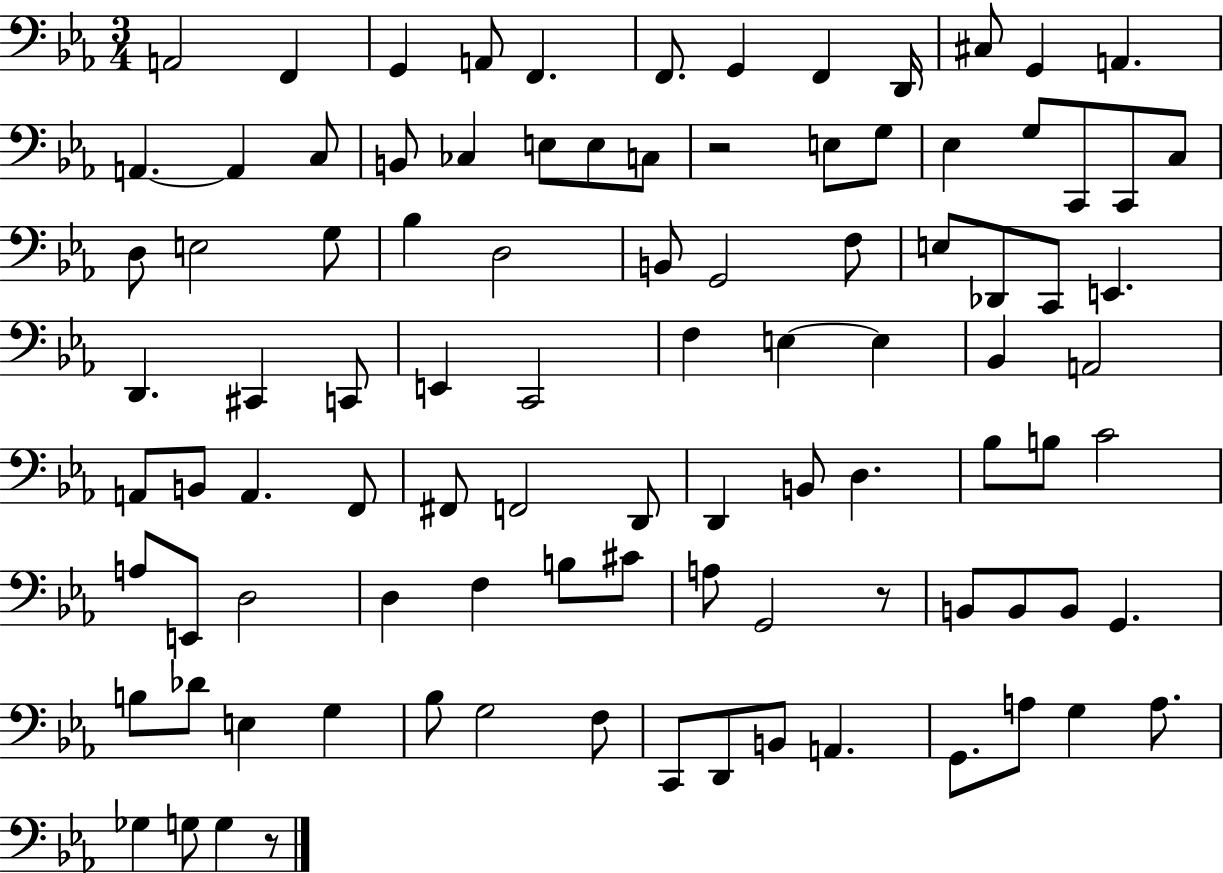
{
  \clef bass
  \numericTimeSignature
  \time 3/4
  \key ees \major
  a,2 f,4 | g,4 a,8 f,4. | f,8. g,4 f,4 d,16 | cis8 g,4 a,4. | \break a,4.~ a,4 c8 | b,8 ces4 e8 e8 c8 | r2 e8 g8 | ees4 g8 c,8 c,8 c8 | \break d8 e2 g8 | bes4 d2 | b,8 g,2 f8 | e8 des,8 c,8 e,4. | \break d,4. cis,4 c,8 | e,4 c,2 | f4 e4~ e4 | bes,4 a,2 | \break a,8 b,8 a,4. f,8 | fis,8 f,2 d,8 | d,4 b,8 d4. | bes8 b8 c'2 | \break a8 e,8 d2 | d4 f4 b8 cis'8 | a8 g,2 r8 | b,8 b,8 b,8 g,4. | \break b8 des'8 e4 g4 | bes8 g2 f8 | c,8 d,8 b,8 a,4. | g,8. a8 g4 a8. | \break ges4 g8 g4 r8 | \bar "|."
}